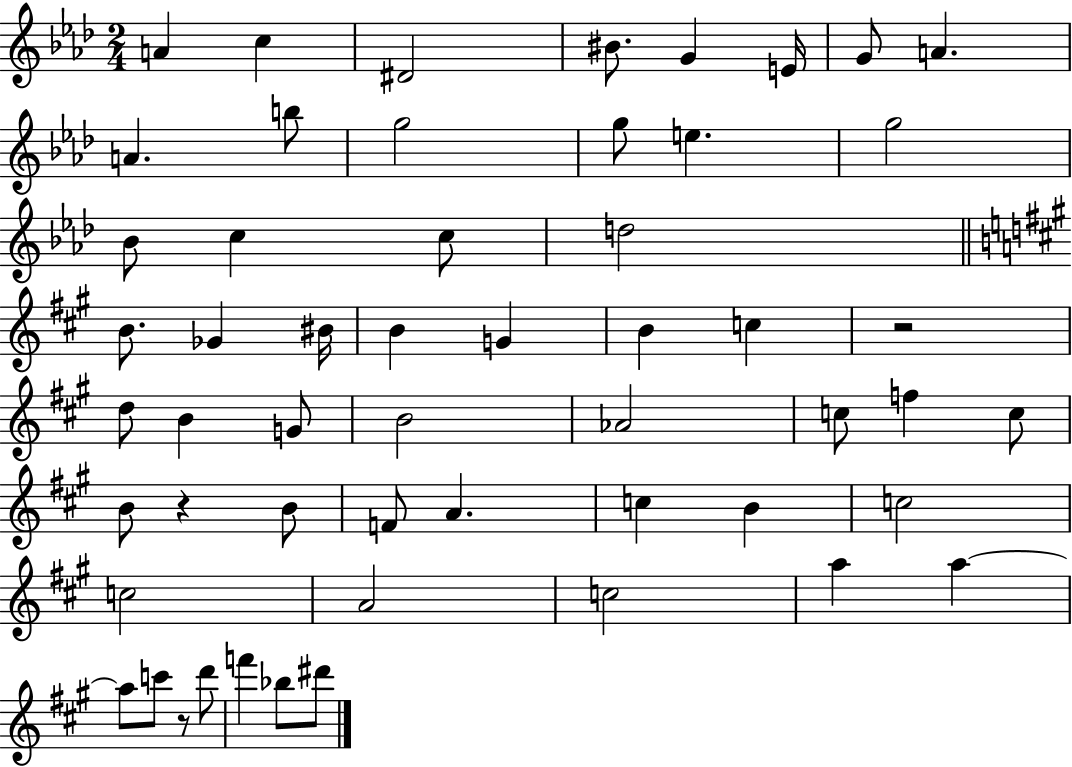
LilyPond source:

{
  \clef treble
  \numericTimeSignature
  \time 2/4
  \key aes \major
  a'4 c''4 | dis'2 | bis'8. g'4 e'16 | g'8 a'4. | \break a'4. b''8 | g''2 | g''8 e''4. | g''2 | \break bes'8 c''4 c''8 | d''2 | \bar "||" \break \key a \major b'8. ges'4 bis'16 | b'4 g'4 | b'4 c''4 | r2 | \break d''8 b'4 g'8 | b'2 | aes'2 | c''8 f''4 c''8 | \break b'8 r4 b'8 | f'8 a'4. | c''4 b'4 | c''2 | \break c''2 | a'2 | c''2 | a''4 a''4~ | \break a''8 c'''8 r8 d'''8 | f'''4 bes''8 dis'''8 | \bar "|."
}